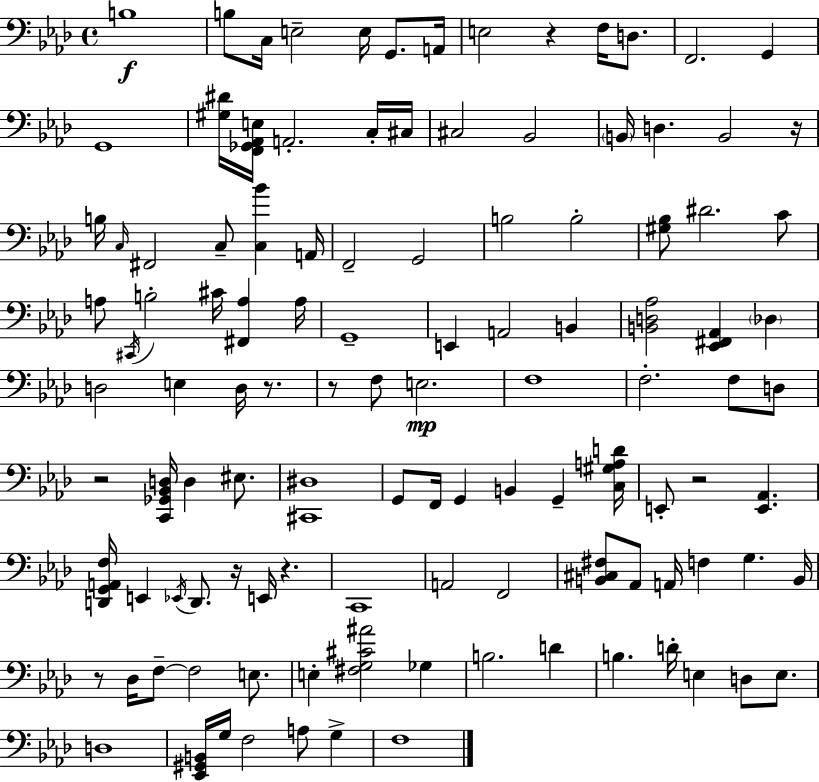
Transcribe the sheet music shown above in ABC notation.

X:1
T:
M:C
L:1/8
K:Fm clef=bass
!f!=B,8 | =B, C,/2 !tenuto!=E,4 =E,/2 G,,3/2 =A,,/2 | =E,4 z2 F,/2 =D,3/2 | F,,6 G,,2 |
G,,8 | [^G,^D]/2 [F,,_G,,A,,=E,]/2 .=A,,6 .C,/2 ^C,/2 | ^C,4 B,,4 | =B,,/2 =D,3 =B,,4 z/2 |
=B,/2 {C,/2} ^F,,4 !tenuto!C, [C,_B]2 =A,,/2 | !tenuto!F,,4 G,,4 | =B,4 .=B,4 | [^G,B,] ^D6 C |
=A, {/^C,,/2} .=B,4 ^C/2 [^F,,=A,]2 =A,/2 | !tenuto!G,,8 | =E,,2 =A,,4 =B,,2 | [=B,,=D,A,]4 [E,,^F,,A,,]2 _D,2 |
=D,4 =E,2 =D,/2 z3/2 | z F, !mp!=E,6 | F,8 | .F,6 F, =D, |
z4 [C,,_G,,B,,=D,]/2 =D,2 ^E,3/2 | [^C,,^D,]8 | G,, F,,/2 G,,2 =B,,2 !tenuto!G,,2 [C,^G,=A,=D]/2 | .=E,, z4 [=E,,A,,]3 |
[=D,,G,,=A,,F,]/2 =E,,2 {/_E,,/2} =D,,3/2 z/2 =E,,/2 z3 | C,,8 | =A,,4 F,,4 | [=B,,^C,^F,] A,, =A,,/2 =F,2 G,3 =B,,/2 |
z D,/2 !tenuto!F,- F,4 =E,3/2 | .=E,2 [^F,G,^C^A]4 _G,2 | =B,6 =D2 | =B,3 .=D/2 =E,2 =D, =E,3/2 |
=D,8 | [E,,^G,,=B,,]/2 =G,/2 F,4 =A, !accent!=G,2 | F,8 |]